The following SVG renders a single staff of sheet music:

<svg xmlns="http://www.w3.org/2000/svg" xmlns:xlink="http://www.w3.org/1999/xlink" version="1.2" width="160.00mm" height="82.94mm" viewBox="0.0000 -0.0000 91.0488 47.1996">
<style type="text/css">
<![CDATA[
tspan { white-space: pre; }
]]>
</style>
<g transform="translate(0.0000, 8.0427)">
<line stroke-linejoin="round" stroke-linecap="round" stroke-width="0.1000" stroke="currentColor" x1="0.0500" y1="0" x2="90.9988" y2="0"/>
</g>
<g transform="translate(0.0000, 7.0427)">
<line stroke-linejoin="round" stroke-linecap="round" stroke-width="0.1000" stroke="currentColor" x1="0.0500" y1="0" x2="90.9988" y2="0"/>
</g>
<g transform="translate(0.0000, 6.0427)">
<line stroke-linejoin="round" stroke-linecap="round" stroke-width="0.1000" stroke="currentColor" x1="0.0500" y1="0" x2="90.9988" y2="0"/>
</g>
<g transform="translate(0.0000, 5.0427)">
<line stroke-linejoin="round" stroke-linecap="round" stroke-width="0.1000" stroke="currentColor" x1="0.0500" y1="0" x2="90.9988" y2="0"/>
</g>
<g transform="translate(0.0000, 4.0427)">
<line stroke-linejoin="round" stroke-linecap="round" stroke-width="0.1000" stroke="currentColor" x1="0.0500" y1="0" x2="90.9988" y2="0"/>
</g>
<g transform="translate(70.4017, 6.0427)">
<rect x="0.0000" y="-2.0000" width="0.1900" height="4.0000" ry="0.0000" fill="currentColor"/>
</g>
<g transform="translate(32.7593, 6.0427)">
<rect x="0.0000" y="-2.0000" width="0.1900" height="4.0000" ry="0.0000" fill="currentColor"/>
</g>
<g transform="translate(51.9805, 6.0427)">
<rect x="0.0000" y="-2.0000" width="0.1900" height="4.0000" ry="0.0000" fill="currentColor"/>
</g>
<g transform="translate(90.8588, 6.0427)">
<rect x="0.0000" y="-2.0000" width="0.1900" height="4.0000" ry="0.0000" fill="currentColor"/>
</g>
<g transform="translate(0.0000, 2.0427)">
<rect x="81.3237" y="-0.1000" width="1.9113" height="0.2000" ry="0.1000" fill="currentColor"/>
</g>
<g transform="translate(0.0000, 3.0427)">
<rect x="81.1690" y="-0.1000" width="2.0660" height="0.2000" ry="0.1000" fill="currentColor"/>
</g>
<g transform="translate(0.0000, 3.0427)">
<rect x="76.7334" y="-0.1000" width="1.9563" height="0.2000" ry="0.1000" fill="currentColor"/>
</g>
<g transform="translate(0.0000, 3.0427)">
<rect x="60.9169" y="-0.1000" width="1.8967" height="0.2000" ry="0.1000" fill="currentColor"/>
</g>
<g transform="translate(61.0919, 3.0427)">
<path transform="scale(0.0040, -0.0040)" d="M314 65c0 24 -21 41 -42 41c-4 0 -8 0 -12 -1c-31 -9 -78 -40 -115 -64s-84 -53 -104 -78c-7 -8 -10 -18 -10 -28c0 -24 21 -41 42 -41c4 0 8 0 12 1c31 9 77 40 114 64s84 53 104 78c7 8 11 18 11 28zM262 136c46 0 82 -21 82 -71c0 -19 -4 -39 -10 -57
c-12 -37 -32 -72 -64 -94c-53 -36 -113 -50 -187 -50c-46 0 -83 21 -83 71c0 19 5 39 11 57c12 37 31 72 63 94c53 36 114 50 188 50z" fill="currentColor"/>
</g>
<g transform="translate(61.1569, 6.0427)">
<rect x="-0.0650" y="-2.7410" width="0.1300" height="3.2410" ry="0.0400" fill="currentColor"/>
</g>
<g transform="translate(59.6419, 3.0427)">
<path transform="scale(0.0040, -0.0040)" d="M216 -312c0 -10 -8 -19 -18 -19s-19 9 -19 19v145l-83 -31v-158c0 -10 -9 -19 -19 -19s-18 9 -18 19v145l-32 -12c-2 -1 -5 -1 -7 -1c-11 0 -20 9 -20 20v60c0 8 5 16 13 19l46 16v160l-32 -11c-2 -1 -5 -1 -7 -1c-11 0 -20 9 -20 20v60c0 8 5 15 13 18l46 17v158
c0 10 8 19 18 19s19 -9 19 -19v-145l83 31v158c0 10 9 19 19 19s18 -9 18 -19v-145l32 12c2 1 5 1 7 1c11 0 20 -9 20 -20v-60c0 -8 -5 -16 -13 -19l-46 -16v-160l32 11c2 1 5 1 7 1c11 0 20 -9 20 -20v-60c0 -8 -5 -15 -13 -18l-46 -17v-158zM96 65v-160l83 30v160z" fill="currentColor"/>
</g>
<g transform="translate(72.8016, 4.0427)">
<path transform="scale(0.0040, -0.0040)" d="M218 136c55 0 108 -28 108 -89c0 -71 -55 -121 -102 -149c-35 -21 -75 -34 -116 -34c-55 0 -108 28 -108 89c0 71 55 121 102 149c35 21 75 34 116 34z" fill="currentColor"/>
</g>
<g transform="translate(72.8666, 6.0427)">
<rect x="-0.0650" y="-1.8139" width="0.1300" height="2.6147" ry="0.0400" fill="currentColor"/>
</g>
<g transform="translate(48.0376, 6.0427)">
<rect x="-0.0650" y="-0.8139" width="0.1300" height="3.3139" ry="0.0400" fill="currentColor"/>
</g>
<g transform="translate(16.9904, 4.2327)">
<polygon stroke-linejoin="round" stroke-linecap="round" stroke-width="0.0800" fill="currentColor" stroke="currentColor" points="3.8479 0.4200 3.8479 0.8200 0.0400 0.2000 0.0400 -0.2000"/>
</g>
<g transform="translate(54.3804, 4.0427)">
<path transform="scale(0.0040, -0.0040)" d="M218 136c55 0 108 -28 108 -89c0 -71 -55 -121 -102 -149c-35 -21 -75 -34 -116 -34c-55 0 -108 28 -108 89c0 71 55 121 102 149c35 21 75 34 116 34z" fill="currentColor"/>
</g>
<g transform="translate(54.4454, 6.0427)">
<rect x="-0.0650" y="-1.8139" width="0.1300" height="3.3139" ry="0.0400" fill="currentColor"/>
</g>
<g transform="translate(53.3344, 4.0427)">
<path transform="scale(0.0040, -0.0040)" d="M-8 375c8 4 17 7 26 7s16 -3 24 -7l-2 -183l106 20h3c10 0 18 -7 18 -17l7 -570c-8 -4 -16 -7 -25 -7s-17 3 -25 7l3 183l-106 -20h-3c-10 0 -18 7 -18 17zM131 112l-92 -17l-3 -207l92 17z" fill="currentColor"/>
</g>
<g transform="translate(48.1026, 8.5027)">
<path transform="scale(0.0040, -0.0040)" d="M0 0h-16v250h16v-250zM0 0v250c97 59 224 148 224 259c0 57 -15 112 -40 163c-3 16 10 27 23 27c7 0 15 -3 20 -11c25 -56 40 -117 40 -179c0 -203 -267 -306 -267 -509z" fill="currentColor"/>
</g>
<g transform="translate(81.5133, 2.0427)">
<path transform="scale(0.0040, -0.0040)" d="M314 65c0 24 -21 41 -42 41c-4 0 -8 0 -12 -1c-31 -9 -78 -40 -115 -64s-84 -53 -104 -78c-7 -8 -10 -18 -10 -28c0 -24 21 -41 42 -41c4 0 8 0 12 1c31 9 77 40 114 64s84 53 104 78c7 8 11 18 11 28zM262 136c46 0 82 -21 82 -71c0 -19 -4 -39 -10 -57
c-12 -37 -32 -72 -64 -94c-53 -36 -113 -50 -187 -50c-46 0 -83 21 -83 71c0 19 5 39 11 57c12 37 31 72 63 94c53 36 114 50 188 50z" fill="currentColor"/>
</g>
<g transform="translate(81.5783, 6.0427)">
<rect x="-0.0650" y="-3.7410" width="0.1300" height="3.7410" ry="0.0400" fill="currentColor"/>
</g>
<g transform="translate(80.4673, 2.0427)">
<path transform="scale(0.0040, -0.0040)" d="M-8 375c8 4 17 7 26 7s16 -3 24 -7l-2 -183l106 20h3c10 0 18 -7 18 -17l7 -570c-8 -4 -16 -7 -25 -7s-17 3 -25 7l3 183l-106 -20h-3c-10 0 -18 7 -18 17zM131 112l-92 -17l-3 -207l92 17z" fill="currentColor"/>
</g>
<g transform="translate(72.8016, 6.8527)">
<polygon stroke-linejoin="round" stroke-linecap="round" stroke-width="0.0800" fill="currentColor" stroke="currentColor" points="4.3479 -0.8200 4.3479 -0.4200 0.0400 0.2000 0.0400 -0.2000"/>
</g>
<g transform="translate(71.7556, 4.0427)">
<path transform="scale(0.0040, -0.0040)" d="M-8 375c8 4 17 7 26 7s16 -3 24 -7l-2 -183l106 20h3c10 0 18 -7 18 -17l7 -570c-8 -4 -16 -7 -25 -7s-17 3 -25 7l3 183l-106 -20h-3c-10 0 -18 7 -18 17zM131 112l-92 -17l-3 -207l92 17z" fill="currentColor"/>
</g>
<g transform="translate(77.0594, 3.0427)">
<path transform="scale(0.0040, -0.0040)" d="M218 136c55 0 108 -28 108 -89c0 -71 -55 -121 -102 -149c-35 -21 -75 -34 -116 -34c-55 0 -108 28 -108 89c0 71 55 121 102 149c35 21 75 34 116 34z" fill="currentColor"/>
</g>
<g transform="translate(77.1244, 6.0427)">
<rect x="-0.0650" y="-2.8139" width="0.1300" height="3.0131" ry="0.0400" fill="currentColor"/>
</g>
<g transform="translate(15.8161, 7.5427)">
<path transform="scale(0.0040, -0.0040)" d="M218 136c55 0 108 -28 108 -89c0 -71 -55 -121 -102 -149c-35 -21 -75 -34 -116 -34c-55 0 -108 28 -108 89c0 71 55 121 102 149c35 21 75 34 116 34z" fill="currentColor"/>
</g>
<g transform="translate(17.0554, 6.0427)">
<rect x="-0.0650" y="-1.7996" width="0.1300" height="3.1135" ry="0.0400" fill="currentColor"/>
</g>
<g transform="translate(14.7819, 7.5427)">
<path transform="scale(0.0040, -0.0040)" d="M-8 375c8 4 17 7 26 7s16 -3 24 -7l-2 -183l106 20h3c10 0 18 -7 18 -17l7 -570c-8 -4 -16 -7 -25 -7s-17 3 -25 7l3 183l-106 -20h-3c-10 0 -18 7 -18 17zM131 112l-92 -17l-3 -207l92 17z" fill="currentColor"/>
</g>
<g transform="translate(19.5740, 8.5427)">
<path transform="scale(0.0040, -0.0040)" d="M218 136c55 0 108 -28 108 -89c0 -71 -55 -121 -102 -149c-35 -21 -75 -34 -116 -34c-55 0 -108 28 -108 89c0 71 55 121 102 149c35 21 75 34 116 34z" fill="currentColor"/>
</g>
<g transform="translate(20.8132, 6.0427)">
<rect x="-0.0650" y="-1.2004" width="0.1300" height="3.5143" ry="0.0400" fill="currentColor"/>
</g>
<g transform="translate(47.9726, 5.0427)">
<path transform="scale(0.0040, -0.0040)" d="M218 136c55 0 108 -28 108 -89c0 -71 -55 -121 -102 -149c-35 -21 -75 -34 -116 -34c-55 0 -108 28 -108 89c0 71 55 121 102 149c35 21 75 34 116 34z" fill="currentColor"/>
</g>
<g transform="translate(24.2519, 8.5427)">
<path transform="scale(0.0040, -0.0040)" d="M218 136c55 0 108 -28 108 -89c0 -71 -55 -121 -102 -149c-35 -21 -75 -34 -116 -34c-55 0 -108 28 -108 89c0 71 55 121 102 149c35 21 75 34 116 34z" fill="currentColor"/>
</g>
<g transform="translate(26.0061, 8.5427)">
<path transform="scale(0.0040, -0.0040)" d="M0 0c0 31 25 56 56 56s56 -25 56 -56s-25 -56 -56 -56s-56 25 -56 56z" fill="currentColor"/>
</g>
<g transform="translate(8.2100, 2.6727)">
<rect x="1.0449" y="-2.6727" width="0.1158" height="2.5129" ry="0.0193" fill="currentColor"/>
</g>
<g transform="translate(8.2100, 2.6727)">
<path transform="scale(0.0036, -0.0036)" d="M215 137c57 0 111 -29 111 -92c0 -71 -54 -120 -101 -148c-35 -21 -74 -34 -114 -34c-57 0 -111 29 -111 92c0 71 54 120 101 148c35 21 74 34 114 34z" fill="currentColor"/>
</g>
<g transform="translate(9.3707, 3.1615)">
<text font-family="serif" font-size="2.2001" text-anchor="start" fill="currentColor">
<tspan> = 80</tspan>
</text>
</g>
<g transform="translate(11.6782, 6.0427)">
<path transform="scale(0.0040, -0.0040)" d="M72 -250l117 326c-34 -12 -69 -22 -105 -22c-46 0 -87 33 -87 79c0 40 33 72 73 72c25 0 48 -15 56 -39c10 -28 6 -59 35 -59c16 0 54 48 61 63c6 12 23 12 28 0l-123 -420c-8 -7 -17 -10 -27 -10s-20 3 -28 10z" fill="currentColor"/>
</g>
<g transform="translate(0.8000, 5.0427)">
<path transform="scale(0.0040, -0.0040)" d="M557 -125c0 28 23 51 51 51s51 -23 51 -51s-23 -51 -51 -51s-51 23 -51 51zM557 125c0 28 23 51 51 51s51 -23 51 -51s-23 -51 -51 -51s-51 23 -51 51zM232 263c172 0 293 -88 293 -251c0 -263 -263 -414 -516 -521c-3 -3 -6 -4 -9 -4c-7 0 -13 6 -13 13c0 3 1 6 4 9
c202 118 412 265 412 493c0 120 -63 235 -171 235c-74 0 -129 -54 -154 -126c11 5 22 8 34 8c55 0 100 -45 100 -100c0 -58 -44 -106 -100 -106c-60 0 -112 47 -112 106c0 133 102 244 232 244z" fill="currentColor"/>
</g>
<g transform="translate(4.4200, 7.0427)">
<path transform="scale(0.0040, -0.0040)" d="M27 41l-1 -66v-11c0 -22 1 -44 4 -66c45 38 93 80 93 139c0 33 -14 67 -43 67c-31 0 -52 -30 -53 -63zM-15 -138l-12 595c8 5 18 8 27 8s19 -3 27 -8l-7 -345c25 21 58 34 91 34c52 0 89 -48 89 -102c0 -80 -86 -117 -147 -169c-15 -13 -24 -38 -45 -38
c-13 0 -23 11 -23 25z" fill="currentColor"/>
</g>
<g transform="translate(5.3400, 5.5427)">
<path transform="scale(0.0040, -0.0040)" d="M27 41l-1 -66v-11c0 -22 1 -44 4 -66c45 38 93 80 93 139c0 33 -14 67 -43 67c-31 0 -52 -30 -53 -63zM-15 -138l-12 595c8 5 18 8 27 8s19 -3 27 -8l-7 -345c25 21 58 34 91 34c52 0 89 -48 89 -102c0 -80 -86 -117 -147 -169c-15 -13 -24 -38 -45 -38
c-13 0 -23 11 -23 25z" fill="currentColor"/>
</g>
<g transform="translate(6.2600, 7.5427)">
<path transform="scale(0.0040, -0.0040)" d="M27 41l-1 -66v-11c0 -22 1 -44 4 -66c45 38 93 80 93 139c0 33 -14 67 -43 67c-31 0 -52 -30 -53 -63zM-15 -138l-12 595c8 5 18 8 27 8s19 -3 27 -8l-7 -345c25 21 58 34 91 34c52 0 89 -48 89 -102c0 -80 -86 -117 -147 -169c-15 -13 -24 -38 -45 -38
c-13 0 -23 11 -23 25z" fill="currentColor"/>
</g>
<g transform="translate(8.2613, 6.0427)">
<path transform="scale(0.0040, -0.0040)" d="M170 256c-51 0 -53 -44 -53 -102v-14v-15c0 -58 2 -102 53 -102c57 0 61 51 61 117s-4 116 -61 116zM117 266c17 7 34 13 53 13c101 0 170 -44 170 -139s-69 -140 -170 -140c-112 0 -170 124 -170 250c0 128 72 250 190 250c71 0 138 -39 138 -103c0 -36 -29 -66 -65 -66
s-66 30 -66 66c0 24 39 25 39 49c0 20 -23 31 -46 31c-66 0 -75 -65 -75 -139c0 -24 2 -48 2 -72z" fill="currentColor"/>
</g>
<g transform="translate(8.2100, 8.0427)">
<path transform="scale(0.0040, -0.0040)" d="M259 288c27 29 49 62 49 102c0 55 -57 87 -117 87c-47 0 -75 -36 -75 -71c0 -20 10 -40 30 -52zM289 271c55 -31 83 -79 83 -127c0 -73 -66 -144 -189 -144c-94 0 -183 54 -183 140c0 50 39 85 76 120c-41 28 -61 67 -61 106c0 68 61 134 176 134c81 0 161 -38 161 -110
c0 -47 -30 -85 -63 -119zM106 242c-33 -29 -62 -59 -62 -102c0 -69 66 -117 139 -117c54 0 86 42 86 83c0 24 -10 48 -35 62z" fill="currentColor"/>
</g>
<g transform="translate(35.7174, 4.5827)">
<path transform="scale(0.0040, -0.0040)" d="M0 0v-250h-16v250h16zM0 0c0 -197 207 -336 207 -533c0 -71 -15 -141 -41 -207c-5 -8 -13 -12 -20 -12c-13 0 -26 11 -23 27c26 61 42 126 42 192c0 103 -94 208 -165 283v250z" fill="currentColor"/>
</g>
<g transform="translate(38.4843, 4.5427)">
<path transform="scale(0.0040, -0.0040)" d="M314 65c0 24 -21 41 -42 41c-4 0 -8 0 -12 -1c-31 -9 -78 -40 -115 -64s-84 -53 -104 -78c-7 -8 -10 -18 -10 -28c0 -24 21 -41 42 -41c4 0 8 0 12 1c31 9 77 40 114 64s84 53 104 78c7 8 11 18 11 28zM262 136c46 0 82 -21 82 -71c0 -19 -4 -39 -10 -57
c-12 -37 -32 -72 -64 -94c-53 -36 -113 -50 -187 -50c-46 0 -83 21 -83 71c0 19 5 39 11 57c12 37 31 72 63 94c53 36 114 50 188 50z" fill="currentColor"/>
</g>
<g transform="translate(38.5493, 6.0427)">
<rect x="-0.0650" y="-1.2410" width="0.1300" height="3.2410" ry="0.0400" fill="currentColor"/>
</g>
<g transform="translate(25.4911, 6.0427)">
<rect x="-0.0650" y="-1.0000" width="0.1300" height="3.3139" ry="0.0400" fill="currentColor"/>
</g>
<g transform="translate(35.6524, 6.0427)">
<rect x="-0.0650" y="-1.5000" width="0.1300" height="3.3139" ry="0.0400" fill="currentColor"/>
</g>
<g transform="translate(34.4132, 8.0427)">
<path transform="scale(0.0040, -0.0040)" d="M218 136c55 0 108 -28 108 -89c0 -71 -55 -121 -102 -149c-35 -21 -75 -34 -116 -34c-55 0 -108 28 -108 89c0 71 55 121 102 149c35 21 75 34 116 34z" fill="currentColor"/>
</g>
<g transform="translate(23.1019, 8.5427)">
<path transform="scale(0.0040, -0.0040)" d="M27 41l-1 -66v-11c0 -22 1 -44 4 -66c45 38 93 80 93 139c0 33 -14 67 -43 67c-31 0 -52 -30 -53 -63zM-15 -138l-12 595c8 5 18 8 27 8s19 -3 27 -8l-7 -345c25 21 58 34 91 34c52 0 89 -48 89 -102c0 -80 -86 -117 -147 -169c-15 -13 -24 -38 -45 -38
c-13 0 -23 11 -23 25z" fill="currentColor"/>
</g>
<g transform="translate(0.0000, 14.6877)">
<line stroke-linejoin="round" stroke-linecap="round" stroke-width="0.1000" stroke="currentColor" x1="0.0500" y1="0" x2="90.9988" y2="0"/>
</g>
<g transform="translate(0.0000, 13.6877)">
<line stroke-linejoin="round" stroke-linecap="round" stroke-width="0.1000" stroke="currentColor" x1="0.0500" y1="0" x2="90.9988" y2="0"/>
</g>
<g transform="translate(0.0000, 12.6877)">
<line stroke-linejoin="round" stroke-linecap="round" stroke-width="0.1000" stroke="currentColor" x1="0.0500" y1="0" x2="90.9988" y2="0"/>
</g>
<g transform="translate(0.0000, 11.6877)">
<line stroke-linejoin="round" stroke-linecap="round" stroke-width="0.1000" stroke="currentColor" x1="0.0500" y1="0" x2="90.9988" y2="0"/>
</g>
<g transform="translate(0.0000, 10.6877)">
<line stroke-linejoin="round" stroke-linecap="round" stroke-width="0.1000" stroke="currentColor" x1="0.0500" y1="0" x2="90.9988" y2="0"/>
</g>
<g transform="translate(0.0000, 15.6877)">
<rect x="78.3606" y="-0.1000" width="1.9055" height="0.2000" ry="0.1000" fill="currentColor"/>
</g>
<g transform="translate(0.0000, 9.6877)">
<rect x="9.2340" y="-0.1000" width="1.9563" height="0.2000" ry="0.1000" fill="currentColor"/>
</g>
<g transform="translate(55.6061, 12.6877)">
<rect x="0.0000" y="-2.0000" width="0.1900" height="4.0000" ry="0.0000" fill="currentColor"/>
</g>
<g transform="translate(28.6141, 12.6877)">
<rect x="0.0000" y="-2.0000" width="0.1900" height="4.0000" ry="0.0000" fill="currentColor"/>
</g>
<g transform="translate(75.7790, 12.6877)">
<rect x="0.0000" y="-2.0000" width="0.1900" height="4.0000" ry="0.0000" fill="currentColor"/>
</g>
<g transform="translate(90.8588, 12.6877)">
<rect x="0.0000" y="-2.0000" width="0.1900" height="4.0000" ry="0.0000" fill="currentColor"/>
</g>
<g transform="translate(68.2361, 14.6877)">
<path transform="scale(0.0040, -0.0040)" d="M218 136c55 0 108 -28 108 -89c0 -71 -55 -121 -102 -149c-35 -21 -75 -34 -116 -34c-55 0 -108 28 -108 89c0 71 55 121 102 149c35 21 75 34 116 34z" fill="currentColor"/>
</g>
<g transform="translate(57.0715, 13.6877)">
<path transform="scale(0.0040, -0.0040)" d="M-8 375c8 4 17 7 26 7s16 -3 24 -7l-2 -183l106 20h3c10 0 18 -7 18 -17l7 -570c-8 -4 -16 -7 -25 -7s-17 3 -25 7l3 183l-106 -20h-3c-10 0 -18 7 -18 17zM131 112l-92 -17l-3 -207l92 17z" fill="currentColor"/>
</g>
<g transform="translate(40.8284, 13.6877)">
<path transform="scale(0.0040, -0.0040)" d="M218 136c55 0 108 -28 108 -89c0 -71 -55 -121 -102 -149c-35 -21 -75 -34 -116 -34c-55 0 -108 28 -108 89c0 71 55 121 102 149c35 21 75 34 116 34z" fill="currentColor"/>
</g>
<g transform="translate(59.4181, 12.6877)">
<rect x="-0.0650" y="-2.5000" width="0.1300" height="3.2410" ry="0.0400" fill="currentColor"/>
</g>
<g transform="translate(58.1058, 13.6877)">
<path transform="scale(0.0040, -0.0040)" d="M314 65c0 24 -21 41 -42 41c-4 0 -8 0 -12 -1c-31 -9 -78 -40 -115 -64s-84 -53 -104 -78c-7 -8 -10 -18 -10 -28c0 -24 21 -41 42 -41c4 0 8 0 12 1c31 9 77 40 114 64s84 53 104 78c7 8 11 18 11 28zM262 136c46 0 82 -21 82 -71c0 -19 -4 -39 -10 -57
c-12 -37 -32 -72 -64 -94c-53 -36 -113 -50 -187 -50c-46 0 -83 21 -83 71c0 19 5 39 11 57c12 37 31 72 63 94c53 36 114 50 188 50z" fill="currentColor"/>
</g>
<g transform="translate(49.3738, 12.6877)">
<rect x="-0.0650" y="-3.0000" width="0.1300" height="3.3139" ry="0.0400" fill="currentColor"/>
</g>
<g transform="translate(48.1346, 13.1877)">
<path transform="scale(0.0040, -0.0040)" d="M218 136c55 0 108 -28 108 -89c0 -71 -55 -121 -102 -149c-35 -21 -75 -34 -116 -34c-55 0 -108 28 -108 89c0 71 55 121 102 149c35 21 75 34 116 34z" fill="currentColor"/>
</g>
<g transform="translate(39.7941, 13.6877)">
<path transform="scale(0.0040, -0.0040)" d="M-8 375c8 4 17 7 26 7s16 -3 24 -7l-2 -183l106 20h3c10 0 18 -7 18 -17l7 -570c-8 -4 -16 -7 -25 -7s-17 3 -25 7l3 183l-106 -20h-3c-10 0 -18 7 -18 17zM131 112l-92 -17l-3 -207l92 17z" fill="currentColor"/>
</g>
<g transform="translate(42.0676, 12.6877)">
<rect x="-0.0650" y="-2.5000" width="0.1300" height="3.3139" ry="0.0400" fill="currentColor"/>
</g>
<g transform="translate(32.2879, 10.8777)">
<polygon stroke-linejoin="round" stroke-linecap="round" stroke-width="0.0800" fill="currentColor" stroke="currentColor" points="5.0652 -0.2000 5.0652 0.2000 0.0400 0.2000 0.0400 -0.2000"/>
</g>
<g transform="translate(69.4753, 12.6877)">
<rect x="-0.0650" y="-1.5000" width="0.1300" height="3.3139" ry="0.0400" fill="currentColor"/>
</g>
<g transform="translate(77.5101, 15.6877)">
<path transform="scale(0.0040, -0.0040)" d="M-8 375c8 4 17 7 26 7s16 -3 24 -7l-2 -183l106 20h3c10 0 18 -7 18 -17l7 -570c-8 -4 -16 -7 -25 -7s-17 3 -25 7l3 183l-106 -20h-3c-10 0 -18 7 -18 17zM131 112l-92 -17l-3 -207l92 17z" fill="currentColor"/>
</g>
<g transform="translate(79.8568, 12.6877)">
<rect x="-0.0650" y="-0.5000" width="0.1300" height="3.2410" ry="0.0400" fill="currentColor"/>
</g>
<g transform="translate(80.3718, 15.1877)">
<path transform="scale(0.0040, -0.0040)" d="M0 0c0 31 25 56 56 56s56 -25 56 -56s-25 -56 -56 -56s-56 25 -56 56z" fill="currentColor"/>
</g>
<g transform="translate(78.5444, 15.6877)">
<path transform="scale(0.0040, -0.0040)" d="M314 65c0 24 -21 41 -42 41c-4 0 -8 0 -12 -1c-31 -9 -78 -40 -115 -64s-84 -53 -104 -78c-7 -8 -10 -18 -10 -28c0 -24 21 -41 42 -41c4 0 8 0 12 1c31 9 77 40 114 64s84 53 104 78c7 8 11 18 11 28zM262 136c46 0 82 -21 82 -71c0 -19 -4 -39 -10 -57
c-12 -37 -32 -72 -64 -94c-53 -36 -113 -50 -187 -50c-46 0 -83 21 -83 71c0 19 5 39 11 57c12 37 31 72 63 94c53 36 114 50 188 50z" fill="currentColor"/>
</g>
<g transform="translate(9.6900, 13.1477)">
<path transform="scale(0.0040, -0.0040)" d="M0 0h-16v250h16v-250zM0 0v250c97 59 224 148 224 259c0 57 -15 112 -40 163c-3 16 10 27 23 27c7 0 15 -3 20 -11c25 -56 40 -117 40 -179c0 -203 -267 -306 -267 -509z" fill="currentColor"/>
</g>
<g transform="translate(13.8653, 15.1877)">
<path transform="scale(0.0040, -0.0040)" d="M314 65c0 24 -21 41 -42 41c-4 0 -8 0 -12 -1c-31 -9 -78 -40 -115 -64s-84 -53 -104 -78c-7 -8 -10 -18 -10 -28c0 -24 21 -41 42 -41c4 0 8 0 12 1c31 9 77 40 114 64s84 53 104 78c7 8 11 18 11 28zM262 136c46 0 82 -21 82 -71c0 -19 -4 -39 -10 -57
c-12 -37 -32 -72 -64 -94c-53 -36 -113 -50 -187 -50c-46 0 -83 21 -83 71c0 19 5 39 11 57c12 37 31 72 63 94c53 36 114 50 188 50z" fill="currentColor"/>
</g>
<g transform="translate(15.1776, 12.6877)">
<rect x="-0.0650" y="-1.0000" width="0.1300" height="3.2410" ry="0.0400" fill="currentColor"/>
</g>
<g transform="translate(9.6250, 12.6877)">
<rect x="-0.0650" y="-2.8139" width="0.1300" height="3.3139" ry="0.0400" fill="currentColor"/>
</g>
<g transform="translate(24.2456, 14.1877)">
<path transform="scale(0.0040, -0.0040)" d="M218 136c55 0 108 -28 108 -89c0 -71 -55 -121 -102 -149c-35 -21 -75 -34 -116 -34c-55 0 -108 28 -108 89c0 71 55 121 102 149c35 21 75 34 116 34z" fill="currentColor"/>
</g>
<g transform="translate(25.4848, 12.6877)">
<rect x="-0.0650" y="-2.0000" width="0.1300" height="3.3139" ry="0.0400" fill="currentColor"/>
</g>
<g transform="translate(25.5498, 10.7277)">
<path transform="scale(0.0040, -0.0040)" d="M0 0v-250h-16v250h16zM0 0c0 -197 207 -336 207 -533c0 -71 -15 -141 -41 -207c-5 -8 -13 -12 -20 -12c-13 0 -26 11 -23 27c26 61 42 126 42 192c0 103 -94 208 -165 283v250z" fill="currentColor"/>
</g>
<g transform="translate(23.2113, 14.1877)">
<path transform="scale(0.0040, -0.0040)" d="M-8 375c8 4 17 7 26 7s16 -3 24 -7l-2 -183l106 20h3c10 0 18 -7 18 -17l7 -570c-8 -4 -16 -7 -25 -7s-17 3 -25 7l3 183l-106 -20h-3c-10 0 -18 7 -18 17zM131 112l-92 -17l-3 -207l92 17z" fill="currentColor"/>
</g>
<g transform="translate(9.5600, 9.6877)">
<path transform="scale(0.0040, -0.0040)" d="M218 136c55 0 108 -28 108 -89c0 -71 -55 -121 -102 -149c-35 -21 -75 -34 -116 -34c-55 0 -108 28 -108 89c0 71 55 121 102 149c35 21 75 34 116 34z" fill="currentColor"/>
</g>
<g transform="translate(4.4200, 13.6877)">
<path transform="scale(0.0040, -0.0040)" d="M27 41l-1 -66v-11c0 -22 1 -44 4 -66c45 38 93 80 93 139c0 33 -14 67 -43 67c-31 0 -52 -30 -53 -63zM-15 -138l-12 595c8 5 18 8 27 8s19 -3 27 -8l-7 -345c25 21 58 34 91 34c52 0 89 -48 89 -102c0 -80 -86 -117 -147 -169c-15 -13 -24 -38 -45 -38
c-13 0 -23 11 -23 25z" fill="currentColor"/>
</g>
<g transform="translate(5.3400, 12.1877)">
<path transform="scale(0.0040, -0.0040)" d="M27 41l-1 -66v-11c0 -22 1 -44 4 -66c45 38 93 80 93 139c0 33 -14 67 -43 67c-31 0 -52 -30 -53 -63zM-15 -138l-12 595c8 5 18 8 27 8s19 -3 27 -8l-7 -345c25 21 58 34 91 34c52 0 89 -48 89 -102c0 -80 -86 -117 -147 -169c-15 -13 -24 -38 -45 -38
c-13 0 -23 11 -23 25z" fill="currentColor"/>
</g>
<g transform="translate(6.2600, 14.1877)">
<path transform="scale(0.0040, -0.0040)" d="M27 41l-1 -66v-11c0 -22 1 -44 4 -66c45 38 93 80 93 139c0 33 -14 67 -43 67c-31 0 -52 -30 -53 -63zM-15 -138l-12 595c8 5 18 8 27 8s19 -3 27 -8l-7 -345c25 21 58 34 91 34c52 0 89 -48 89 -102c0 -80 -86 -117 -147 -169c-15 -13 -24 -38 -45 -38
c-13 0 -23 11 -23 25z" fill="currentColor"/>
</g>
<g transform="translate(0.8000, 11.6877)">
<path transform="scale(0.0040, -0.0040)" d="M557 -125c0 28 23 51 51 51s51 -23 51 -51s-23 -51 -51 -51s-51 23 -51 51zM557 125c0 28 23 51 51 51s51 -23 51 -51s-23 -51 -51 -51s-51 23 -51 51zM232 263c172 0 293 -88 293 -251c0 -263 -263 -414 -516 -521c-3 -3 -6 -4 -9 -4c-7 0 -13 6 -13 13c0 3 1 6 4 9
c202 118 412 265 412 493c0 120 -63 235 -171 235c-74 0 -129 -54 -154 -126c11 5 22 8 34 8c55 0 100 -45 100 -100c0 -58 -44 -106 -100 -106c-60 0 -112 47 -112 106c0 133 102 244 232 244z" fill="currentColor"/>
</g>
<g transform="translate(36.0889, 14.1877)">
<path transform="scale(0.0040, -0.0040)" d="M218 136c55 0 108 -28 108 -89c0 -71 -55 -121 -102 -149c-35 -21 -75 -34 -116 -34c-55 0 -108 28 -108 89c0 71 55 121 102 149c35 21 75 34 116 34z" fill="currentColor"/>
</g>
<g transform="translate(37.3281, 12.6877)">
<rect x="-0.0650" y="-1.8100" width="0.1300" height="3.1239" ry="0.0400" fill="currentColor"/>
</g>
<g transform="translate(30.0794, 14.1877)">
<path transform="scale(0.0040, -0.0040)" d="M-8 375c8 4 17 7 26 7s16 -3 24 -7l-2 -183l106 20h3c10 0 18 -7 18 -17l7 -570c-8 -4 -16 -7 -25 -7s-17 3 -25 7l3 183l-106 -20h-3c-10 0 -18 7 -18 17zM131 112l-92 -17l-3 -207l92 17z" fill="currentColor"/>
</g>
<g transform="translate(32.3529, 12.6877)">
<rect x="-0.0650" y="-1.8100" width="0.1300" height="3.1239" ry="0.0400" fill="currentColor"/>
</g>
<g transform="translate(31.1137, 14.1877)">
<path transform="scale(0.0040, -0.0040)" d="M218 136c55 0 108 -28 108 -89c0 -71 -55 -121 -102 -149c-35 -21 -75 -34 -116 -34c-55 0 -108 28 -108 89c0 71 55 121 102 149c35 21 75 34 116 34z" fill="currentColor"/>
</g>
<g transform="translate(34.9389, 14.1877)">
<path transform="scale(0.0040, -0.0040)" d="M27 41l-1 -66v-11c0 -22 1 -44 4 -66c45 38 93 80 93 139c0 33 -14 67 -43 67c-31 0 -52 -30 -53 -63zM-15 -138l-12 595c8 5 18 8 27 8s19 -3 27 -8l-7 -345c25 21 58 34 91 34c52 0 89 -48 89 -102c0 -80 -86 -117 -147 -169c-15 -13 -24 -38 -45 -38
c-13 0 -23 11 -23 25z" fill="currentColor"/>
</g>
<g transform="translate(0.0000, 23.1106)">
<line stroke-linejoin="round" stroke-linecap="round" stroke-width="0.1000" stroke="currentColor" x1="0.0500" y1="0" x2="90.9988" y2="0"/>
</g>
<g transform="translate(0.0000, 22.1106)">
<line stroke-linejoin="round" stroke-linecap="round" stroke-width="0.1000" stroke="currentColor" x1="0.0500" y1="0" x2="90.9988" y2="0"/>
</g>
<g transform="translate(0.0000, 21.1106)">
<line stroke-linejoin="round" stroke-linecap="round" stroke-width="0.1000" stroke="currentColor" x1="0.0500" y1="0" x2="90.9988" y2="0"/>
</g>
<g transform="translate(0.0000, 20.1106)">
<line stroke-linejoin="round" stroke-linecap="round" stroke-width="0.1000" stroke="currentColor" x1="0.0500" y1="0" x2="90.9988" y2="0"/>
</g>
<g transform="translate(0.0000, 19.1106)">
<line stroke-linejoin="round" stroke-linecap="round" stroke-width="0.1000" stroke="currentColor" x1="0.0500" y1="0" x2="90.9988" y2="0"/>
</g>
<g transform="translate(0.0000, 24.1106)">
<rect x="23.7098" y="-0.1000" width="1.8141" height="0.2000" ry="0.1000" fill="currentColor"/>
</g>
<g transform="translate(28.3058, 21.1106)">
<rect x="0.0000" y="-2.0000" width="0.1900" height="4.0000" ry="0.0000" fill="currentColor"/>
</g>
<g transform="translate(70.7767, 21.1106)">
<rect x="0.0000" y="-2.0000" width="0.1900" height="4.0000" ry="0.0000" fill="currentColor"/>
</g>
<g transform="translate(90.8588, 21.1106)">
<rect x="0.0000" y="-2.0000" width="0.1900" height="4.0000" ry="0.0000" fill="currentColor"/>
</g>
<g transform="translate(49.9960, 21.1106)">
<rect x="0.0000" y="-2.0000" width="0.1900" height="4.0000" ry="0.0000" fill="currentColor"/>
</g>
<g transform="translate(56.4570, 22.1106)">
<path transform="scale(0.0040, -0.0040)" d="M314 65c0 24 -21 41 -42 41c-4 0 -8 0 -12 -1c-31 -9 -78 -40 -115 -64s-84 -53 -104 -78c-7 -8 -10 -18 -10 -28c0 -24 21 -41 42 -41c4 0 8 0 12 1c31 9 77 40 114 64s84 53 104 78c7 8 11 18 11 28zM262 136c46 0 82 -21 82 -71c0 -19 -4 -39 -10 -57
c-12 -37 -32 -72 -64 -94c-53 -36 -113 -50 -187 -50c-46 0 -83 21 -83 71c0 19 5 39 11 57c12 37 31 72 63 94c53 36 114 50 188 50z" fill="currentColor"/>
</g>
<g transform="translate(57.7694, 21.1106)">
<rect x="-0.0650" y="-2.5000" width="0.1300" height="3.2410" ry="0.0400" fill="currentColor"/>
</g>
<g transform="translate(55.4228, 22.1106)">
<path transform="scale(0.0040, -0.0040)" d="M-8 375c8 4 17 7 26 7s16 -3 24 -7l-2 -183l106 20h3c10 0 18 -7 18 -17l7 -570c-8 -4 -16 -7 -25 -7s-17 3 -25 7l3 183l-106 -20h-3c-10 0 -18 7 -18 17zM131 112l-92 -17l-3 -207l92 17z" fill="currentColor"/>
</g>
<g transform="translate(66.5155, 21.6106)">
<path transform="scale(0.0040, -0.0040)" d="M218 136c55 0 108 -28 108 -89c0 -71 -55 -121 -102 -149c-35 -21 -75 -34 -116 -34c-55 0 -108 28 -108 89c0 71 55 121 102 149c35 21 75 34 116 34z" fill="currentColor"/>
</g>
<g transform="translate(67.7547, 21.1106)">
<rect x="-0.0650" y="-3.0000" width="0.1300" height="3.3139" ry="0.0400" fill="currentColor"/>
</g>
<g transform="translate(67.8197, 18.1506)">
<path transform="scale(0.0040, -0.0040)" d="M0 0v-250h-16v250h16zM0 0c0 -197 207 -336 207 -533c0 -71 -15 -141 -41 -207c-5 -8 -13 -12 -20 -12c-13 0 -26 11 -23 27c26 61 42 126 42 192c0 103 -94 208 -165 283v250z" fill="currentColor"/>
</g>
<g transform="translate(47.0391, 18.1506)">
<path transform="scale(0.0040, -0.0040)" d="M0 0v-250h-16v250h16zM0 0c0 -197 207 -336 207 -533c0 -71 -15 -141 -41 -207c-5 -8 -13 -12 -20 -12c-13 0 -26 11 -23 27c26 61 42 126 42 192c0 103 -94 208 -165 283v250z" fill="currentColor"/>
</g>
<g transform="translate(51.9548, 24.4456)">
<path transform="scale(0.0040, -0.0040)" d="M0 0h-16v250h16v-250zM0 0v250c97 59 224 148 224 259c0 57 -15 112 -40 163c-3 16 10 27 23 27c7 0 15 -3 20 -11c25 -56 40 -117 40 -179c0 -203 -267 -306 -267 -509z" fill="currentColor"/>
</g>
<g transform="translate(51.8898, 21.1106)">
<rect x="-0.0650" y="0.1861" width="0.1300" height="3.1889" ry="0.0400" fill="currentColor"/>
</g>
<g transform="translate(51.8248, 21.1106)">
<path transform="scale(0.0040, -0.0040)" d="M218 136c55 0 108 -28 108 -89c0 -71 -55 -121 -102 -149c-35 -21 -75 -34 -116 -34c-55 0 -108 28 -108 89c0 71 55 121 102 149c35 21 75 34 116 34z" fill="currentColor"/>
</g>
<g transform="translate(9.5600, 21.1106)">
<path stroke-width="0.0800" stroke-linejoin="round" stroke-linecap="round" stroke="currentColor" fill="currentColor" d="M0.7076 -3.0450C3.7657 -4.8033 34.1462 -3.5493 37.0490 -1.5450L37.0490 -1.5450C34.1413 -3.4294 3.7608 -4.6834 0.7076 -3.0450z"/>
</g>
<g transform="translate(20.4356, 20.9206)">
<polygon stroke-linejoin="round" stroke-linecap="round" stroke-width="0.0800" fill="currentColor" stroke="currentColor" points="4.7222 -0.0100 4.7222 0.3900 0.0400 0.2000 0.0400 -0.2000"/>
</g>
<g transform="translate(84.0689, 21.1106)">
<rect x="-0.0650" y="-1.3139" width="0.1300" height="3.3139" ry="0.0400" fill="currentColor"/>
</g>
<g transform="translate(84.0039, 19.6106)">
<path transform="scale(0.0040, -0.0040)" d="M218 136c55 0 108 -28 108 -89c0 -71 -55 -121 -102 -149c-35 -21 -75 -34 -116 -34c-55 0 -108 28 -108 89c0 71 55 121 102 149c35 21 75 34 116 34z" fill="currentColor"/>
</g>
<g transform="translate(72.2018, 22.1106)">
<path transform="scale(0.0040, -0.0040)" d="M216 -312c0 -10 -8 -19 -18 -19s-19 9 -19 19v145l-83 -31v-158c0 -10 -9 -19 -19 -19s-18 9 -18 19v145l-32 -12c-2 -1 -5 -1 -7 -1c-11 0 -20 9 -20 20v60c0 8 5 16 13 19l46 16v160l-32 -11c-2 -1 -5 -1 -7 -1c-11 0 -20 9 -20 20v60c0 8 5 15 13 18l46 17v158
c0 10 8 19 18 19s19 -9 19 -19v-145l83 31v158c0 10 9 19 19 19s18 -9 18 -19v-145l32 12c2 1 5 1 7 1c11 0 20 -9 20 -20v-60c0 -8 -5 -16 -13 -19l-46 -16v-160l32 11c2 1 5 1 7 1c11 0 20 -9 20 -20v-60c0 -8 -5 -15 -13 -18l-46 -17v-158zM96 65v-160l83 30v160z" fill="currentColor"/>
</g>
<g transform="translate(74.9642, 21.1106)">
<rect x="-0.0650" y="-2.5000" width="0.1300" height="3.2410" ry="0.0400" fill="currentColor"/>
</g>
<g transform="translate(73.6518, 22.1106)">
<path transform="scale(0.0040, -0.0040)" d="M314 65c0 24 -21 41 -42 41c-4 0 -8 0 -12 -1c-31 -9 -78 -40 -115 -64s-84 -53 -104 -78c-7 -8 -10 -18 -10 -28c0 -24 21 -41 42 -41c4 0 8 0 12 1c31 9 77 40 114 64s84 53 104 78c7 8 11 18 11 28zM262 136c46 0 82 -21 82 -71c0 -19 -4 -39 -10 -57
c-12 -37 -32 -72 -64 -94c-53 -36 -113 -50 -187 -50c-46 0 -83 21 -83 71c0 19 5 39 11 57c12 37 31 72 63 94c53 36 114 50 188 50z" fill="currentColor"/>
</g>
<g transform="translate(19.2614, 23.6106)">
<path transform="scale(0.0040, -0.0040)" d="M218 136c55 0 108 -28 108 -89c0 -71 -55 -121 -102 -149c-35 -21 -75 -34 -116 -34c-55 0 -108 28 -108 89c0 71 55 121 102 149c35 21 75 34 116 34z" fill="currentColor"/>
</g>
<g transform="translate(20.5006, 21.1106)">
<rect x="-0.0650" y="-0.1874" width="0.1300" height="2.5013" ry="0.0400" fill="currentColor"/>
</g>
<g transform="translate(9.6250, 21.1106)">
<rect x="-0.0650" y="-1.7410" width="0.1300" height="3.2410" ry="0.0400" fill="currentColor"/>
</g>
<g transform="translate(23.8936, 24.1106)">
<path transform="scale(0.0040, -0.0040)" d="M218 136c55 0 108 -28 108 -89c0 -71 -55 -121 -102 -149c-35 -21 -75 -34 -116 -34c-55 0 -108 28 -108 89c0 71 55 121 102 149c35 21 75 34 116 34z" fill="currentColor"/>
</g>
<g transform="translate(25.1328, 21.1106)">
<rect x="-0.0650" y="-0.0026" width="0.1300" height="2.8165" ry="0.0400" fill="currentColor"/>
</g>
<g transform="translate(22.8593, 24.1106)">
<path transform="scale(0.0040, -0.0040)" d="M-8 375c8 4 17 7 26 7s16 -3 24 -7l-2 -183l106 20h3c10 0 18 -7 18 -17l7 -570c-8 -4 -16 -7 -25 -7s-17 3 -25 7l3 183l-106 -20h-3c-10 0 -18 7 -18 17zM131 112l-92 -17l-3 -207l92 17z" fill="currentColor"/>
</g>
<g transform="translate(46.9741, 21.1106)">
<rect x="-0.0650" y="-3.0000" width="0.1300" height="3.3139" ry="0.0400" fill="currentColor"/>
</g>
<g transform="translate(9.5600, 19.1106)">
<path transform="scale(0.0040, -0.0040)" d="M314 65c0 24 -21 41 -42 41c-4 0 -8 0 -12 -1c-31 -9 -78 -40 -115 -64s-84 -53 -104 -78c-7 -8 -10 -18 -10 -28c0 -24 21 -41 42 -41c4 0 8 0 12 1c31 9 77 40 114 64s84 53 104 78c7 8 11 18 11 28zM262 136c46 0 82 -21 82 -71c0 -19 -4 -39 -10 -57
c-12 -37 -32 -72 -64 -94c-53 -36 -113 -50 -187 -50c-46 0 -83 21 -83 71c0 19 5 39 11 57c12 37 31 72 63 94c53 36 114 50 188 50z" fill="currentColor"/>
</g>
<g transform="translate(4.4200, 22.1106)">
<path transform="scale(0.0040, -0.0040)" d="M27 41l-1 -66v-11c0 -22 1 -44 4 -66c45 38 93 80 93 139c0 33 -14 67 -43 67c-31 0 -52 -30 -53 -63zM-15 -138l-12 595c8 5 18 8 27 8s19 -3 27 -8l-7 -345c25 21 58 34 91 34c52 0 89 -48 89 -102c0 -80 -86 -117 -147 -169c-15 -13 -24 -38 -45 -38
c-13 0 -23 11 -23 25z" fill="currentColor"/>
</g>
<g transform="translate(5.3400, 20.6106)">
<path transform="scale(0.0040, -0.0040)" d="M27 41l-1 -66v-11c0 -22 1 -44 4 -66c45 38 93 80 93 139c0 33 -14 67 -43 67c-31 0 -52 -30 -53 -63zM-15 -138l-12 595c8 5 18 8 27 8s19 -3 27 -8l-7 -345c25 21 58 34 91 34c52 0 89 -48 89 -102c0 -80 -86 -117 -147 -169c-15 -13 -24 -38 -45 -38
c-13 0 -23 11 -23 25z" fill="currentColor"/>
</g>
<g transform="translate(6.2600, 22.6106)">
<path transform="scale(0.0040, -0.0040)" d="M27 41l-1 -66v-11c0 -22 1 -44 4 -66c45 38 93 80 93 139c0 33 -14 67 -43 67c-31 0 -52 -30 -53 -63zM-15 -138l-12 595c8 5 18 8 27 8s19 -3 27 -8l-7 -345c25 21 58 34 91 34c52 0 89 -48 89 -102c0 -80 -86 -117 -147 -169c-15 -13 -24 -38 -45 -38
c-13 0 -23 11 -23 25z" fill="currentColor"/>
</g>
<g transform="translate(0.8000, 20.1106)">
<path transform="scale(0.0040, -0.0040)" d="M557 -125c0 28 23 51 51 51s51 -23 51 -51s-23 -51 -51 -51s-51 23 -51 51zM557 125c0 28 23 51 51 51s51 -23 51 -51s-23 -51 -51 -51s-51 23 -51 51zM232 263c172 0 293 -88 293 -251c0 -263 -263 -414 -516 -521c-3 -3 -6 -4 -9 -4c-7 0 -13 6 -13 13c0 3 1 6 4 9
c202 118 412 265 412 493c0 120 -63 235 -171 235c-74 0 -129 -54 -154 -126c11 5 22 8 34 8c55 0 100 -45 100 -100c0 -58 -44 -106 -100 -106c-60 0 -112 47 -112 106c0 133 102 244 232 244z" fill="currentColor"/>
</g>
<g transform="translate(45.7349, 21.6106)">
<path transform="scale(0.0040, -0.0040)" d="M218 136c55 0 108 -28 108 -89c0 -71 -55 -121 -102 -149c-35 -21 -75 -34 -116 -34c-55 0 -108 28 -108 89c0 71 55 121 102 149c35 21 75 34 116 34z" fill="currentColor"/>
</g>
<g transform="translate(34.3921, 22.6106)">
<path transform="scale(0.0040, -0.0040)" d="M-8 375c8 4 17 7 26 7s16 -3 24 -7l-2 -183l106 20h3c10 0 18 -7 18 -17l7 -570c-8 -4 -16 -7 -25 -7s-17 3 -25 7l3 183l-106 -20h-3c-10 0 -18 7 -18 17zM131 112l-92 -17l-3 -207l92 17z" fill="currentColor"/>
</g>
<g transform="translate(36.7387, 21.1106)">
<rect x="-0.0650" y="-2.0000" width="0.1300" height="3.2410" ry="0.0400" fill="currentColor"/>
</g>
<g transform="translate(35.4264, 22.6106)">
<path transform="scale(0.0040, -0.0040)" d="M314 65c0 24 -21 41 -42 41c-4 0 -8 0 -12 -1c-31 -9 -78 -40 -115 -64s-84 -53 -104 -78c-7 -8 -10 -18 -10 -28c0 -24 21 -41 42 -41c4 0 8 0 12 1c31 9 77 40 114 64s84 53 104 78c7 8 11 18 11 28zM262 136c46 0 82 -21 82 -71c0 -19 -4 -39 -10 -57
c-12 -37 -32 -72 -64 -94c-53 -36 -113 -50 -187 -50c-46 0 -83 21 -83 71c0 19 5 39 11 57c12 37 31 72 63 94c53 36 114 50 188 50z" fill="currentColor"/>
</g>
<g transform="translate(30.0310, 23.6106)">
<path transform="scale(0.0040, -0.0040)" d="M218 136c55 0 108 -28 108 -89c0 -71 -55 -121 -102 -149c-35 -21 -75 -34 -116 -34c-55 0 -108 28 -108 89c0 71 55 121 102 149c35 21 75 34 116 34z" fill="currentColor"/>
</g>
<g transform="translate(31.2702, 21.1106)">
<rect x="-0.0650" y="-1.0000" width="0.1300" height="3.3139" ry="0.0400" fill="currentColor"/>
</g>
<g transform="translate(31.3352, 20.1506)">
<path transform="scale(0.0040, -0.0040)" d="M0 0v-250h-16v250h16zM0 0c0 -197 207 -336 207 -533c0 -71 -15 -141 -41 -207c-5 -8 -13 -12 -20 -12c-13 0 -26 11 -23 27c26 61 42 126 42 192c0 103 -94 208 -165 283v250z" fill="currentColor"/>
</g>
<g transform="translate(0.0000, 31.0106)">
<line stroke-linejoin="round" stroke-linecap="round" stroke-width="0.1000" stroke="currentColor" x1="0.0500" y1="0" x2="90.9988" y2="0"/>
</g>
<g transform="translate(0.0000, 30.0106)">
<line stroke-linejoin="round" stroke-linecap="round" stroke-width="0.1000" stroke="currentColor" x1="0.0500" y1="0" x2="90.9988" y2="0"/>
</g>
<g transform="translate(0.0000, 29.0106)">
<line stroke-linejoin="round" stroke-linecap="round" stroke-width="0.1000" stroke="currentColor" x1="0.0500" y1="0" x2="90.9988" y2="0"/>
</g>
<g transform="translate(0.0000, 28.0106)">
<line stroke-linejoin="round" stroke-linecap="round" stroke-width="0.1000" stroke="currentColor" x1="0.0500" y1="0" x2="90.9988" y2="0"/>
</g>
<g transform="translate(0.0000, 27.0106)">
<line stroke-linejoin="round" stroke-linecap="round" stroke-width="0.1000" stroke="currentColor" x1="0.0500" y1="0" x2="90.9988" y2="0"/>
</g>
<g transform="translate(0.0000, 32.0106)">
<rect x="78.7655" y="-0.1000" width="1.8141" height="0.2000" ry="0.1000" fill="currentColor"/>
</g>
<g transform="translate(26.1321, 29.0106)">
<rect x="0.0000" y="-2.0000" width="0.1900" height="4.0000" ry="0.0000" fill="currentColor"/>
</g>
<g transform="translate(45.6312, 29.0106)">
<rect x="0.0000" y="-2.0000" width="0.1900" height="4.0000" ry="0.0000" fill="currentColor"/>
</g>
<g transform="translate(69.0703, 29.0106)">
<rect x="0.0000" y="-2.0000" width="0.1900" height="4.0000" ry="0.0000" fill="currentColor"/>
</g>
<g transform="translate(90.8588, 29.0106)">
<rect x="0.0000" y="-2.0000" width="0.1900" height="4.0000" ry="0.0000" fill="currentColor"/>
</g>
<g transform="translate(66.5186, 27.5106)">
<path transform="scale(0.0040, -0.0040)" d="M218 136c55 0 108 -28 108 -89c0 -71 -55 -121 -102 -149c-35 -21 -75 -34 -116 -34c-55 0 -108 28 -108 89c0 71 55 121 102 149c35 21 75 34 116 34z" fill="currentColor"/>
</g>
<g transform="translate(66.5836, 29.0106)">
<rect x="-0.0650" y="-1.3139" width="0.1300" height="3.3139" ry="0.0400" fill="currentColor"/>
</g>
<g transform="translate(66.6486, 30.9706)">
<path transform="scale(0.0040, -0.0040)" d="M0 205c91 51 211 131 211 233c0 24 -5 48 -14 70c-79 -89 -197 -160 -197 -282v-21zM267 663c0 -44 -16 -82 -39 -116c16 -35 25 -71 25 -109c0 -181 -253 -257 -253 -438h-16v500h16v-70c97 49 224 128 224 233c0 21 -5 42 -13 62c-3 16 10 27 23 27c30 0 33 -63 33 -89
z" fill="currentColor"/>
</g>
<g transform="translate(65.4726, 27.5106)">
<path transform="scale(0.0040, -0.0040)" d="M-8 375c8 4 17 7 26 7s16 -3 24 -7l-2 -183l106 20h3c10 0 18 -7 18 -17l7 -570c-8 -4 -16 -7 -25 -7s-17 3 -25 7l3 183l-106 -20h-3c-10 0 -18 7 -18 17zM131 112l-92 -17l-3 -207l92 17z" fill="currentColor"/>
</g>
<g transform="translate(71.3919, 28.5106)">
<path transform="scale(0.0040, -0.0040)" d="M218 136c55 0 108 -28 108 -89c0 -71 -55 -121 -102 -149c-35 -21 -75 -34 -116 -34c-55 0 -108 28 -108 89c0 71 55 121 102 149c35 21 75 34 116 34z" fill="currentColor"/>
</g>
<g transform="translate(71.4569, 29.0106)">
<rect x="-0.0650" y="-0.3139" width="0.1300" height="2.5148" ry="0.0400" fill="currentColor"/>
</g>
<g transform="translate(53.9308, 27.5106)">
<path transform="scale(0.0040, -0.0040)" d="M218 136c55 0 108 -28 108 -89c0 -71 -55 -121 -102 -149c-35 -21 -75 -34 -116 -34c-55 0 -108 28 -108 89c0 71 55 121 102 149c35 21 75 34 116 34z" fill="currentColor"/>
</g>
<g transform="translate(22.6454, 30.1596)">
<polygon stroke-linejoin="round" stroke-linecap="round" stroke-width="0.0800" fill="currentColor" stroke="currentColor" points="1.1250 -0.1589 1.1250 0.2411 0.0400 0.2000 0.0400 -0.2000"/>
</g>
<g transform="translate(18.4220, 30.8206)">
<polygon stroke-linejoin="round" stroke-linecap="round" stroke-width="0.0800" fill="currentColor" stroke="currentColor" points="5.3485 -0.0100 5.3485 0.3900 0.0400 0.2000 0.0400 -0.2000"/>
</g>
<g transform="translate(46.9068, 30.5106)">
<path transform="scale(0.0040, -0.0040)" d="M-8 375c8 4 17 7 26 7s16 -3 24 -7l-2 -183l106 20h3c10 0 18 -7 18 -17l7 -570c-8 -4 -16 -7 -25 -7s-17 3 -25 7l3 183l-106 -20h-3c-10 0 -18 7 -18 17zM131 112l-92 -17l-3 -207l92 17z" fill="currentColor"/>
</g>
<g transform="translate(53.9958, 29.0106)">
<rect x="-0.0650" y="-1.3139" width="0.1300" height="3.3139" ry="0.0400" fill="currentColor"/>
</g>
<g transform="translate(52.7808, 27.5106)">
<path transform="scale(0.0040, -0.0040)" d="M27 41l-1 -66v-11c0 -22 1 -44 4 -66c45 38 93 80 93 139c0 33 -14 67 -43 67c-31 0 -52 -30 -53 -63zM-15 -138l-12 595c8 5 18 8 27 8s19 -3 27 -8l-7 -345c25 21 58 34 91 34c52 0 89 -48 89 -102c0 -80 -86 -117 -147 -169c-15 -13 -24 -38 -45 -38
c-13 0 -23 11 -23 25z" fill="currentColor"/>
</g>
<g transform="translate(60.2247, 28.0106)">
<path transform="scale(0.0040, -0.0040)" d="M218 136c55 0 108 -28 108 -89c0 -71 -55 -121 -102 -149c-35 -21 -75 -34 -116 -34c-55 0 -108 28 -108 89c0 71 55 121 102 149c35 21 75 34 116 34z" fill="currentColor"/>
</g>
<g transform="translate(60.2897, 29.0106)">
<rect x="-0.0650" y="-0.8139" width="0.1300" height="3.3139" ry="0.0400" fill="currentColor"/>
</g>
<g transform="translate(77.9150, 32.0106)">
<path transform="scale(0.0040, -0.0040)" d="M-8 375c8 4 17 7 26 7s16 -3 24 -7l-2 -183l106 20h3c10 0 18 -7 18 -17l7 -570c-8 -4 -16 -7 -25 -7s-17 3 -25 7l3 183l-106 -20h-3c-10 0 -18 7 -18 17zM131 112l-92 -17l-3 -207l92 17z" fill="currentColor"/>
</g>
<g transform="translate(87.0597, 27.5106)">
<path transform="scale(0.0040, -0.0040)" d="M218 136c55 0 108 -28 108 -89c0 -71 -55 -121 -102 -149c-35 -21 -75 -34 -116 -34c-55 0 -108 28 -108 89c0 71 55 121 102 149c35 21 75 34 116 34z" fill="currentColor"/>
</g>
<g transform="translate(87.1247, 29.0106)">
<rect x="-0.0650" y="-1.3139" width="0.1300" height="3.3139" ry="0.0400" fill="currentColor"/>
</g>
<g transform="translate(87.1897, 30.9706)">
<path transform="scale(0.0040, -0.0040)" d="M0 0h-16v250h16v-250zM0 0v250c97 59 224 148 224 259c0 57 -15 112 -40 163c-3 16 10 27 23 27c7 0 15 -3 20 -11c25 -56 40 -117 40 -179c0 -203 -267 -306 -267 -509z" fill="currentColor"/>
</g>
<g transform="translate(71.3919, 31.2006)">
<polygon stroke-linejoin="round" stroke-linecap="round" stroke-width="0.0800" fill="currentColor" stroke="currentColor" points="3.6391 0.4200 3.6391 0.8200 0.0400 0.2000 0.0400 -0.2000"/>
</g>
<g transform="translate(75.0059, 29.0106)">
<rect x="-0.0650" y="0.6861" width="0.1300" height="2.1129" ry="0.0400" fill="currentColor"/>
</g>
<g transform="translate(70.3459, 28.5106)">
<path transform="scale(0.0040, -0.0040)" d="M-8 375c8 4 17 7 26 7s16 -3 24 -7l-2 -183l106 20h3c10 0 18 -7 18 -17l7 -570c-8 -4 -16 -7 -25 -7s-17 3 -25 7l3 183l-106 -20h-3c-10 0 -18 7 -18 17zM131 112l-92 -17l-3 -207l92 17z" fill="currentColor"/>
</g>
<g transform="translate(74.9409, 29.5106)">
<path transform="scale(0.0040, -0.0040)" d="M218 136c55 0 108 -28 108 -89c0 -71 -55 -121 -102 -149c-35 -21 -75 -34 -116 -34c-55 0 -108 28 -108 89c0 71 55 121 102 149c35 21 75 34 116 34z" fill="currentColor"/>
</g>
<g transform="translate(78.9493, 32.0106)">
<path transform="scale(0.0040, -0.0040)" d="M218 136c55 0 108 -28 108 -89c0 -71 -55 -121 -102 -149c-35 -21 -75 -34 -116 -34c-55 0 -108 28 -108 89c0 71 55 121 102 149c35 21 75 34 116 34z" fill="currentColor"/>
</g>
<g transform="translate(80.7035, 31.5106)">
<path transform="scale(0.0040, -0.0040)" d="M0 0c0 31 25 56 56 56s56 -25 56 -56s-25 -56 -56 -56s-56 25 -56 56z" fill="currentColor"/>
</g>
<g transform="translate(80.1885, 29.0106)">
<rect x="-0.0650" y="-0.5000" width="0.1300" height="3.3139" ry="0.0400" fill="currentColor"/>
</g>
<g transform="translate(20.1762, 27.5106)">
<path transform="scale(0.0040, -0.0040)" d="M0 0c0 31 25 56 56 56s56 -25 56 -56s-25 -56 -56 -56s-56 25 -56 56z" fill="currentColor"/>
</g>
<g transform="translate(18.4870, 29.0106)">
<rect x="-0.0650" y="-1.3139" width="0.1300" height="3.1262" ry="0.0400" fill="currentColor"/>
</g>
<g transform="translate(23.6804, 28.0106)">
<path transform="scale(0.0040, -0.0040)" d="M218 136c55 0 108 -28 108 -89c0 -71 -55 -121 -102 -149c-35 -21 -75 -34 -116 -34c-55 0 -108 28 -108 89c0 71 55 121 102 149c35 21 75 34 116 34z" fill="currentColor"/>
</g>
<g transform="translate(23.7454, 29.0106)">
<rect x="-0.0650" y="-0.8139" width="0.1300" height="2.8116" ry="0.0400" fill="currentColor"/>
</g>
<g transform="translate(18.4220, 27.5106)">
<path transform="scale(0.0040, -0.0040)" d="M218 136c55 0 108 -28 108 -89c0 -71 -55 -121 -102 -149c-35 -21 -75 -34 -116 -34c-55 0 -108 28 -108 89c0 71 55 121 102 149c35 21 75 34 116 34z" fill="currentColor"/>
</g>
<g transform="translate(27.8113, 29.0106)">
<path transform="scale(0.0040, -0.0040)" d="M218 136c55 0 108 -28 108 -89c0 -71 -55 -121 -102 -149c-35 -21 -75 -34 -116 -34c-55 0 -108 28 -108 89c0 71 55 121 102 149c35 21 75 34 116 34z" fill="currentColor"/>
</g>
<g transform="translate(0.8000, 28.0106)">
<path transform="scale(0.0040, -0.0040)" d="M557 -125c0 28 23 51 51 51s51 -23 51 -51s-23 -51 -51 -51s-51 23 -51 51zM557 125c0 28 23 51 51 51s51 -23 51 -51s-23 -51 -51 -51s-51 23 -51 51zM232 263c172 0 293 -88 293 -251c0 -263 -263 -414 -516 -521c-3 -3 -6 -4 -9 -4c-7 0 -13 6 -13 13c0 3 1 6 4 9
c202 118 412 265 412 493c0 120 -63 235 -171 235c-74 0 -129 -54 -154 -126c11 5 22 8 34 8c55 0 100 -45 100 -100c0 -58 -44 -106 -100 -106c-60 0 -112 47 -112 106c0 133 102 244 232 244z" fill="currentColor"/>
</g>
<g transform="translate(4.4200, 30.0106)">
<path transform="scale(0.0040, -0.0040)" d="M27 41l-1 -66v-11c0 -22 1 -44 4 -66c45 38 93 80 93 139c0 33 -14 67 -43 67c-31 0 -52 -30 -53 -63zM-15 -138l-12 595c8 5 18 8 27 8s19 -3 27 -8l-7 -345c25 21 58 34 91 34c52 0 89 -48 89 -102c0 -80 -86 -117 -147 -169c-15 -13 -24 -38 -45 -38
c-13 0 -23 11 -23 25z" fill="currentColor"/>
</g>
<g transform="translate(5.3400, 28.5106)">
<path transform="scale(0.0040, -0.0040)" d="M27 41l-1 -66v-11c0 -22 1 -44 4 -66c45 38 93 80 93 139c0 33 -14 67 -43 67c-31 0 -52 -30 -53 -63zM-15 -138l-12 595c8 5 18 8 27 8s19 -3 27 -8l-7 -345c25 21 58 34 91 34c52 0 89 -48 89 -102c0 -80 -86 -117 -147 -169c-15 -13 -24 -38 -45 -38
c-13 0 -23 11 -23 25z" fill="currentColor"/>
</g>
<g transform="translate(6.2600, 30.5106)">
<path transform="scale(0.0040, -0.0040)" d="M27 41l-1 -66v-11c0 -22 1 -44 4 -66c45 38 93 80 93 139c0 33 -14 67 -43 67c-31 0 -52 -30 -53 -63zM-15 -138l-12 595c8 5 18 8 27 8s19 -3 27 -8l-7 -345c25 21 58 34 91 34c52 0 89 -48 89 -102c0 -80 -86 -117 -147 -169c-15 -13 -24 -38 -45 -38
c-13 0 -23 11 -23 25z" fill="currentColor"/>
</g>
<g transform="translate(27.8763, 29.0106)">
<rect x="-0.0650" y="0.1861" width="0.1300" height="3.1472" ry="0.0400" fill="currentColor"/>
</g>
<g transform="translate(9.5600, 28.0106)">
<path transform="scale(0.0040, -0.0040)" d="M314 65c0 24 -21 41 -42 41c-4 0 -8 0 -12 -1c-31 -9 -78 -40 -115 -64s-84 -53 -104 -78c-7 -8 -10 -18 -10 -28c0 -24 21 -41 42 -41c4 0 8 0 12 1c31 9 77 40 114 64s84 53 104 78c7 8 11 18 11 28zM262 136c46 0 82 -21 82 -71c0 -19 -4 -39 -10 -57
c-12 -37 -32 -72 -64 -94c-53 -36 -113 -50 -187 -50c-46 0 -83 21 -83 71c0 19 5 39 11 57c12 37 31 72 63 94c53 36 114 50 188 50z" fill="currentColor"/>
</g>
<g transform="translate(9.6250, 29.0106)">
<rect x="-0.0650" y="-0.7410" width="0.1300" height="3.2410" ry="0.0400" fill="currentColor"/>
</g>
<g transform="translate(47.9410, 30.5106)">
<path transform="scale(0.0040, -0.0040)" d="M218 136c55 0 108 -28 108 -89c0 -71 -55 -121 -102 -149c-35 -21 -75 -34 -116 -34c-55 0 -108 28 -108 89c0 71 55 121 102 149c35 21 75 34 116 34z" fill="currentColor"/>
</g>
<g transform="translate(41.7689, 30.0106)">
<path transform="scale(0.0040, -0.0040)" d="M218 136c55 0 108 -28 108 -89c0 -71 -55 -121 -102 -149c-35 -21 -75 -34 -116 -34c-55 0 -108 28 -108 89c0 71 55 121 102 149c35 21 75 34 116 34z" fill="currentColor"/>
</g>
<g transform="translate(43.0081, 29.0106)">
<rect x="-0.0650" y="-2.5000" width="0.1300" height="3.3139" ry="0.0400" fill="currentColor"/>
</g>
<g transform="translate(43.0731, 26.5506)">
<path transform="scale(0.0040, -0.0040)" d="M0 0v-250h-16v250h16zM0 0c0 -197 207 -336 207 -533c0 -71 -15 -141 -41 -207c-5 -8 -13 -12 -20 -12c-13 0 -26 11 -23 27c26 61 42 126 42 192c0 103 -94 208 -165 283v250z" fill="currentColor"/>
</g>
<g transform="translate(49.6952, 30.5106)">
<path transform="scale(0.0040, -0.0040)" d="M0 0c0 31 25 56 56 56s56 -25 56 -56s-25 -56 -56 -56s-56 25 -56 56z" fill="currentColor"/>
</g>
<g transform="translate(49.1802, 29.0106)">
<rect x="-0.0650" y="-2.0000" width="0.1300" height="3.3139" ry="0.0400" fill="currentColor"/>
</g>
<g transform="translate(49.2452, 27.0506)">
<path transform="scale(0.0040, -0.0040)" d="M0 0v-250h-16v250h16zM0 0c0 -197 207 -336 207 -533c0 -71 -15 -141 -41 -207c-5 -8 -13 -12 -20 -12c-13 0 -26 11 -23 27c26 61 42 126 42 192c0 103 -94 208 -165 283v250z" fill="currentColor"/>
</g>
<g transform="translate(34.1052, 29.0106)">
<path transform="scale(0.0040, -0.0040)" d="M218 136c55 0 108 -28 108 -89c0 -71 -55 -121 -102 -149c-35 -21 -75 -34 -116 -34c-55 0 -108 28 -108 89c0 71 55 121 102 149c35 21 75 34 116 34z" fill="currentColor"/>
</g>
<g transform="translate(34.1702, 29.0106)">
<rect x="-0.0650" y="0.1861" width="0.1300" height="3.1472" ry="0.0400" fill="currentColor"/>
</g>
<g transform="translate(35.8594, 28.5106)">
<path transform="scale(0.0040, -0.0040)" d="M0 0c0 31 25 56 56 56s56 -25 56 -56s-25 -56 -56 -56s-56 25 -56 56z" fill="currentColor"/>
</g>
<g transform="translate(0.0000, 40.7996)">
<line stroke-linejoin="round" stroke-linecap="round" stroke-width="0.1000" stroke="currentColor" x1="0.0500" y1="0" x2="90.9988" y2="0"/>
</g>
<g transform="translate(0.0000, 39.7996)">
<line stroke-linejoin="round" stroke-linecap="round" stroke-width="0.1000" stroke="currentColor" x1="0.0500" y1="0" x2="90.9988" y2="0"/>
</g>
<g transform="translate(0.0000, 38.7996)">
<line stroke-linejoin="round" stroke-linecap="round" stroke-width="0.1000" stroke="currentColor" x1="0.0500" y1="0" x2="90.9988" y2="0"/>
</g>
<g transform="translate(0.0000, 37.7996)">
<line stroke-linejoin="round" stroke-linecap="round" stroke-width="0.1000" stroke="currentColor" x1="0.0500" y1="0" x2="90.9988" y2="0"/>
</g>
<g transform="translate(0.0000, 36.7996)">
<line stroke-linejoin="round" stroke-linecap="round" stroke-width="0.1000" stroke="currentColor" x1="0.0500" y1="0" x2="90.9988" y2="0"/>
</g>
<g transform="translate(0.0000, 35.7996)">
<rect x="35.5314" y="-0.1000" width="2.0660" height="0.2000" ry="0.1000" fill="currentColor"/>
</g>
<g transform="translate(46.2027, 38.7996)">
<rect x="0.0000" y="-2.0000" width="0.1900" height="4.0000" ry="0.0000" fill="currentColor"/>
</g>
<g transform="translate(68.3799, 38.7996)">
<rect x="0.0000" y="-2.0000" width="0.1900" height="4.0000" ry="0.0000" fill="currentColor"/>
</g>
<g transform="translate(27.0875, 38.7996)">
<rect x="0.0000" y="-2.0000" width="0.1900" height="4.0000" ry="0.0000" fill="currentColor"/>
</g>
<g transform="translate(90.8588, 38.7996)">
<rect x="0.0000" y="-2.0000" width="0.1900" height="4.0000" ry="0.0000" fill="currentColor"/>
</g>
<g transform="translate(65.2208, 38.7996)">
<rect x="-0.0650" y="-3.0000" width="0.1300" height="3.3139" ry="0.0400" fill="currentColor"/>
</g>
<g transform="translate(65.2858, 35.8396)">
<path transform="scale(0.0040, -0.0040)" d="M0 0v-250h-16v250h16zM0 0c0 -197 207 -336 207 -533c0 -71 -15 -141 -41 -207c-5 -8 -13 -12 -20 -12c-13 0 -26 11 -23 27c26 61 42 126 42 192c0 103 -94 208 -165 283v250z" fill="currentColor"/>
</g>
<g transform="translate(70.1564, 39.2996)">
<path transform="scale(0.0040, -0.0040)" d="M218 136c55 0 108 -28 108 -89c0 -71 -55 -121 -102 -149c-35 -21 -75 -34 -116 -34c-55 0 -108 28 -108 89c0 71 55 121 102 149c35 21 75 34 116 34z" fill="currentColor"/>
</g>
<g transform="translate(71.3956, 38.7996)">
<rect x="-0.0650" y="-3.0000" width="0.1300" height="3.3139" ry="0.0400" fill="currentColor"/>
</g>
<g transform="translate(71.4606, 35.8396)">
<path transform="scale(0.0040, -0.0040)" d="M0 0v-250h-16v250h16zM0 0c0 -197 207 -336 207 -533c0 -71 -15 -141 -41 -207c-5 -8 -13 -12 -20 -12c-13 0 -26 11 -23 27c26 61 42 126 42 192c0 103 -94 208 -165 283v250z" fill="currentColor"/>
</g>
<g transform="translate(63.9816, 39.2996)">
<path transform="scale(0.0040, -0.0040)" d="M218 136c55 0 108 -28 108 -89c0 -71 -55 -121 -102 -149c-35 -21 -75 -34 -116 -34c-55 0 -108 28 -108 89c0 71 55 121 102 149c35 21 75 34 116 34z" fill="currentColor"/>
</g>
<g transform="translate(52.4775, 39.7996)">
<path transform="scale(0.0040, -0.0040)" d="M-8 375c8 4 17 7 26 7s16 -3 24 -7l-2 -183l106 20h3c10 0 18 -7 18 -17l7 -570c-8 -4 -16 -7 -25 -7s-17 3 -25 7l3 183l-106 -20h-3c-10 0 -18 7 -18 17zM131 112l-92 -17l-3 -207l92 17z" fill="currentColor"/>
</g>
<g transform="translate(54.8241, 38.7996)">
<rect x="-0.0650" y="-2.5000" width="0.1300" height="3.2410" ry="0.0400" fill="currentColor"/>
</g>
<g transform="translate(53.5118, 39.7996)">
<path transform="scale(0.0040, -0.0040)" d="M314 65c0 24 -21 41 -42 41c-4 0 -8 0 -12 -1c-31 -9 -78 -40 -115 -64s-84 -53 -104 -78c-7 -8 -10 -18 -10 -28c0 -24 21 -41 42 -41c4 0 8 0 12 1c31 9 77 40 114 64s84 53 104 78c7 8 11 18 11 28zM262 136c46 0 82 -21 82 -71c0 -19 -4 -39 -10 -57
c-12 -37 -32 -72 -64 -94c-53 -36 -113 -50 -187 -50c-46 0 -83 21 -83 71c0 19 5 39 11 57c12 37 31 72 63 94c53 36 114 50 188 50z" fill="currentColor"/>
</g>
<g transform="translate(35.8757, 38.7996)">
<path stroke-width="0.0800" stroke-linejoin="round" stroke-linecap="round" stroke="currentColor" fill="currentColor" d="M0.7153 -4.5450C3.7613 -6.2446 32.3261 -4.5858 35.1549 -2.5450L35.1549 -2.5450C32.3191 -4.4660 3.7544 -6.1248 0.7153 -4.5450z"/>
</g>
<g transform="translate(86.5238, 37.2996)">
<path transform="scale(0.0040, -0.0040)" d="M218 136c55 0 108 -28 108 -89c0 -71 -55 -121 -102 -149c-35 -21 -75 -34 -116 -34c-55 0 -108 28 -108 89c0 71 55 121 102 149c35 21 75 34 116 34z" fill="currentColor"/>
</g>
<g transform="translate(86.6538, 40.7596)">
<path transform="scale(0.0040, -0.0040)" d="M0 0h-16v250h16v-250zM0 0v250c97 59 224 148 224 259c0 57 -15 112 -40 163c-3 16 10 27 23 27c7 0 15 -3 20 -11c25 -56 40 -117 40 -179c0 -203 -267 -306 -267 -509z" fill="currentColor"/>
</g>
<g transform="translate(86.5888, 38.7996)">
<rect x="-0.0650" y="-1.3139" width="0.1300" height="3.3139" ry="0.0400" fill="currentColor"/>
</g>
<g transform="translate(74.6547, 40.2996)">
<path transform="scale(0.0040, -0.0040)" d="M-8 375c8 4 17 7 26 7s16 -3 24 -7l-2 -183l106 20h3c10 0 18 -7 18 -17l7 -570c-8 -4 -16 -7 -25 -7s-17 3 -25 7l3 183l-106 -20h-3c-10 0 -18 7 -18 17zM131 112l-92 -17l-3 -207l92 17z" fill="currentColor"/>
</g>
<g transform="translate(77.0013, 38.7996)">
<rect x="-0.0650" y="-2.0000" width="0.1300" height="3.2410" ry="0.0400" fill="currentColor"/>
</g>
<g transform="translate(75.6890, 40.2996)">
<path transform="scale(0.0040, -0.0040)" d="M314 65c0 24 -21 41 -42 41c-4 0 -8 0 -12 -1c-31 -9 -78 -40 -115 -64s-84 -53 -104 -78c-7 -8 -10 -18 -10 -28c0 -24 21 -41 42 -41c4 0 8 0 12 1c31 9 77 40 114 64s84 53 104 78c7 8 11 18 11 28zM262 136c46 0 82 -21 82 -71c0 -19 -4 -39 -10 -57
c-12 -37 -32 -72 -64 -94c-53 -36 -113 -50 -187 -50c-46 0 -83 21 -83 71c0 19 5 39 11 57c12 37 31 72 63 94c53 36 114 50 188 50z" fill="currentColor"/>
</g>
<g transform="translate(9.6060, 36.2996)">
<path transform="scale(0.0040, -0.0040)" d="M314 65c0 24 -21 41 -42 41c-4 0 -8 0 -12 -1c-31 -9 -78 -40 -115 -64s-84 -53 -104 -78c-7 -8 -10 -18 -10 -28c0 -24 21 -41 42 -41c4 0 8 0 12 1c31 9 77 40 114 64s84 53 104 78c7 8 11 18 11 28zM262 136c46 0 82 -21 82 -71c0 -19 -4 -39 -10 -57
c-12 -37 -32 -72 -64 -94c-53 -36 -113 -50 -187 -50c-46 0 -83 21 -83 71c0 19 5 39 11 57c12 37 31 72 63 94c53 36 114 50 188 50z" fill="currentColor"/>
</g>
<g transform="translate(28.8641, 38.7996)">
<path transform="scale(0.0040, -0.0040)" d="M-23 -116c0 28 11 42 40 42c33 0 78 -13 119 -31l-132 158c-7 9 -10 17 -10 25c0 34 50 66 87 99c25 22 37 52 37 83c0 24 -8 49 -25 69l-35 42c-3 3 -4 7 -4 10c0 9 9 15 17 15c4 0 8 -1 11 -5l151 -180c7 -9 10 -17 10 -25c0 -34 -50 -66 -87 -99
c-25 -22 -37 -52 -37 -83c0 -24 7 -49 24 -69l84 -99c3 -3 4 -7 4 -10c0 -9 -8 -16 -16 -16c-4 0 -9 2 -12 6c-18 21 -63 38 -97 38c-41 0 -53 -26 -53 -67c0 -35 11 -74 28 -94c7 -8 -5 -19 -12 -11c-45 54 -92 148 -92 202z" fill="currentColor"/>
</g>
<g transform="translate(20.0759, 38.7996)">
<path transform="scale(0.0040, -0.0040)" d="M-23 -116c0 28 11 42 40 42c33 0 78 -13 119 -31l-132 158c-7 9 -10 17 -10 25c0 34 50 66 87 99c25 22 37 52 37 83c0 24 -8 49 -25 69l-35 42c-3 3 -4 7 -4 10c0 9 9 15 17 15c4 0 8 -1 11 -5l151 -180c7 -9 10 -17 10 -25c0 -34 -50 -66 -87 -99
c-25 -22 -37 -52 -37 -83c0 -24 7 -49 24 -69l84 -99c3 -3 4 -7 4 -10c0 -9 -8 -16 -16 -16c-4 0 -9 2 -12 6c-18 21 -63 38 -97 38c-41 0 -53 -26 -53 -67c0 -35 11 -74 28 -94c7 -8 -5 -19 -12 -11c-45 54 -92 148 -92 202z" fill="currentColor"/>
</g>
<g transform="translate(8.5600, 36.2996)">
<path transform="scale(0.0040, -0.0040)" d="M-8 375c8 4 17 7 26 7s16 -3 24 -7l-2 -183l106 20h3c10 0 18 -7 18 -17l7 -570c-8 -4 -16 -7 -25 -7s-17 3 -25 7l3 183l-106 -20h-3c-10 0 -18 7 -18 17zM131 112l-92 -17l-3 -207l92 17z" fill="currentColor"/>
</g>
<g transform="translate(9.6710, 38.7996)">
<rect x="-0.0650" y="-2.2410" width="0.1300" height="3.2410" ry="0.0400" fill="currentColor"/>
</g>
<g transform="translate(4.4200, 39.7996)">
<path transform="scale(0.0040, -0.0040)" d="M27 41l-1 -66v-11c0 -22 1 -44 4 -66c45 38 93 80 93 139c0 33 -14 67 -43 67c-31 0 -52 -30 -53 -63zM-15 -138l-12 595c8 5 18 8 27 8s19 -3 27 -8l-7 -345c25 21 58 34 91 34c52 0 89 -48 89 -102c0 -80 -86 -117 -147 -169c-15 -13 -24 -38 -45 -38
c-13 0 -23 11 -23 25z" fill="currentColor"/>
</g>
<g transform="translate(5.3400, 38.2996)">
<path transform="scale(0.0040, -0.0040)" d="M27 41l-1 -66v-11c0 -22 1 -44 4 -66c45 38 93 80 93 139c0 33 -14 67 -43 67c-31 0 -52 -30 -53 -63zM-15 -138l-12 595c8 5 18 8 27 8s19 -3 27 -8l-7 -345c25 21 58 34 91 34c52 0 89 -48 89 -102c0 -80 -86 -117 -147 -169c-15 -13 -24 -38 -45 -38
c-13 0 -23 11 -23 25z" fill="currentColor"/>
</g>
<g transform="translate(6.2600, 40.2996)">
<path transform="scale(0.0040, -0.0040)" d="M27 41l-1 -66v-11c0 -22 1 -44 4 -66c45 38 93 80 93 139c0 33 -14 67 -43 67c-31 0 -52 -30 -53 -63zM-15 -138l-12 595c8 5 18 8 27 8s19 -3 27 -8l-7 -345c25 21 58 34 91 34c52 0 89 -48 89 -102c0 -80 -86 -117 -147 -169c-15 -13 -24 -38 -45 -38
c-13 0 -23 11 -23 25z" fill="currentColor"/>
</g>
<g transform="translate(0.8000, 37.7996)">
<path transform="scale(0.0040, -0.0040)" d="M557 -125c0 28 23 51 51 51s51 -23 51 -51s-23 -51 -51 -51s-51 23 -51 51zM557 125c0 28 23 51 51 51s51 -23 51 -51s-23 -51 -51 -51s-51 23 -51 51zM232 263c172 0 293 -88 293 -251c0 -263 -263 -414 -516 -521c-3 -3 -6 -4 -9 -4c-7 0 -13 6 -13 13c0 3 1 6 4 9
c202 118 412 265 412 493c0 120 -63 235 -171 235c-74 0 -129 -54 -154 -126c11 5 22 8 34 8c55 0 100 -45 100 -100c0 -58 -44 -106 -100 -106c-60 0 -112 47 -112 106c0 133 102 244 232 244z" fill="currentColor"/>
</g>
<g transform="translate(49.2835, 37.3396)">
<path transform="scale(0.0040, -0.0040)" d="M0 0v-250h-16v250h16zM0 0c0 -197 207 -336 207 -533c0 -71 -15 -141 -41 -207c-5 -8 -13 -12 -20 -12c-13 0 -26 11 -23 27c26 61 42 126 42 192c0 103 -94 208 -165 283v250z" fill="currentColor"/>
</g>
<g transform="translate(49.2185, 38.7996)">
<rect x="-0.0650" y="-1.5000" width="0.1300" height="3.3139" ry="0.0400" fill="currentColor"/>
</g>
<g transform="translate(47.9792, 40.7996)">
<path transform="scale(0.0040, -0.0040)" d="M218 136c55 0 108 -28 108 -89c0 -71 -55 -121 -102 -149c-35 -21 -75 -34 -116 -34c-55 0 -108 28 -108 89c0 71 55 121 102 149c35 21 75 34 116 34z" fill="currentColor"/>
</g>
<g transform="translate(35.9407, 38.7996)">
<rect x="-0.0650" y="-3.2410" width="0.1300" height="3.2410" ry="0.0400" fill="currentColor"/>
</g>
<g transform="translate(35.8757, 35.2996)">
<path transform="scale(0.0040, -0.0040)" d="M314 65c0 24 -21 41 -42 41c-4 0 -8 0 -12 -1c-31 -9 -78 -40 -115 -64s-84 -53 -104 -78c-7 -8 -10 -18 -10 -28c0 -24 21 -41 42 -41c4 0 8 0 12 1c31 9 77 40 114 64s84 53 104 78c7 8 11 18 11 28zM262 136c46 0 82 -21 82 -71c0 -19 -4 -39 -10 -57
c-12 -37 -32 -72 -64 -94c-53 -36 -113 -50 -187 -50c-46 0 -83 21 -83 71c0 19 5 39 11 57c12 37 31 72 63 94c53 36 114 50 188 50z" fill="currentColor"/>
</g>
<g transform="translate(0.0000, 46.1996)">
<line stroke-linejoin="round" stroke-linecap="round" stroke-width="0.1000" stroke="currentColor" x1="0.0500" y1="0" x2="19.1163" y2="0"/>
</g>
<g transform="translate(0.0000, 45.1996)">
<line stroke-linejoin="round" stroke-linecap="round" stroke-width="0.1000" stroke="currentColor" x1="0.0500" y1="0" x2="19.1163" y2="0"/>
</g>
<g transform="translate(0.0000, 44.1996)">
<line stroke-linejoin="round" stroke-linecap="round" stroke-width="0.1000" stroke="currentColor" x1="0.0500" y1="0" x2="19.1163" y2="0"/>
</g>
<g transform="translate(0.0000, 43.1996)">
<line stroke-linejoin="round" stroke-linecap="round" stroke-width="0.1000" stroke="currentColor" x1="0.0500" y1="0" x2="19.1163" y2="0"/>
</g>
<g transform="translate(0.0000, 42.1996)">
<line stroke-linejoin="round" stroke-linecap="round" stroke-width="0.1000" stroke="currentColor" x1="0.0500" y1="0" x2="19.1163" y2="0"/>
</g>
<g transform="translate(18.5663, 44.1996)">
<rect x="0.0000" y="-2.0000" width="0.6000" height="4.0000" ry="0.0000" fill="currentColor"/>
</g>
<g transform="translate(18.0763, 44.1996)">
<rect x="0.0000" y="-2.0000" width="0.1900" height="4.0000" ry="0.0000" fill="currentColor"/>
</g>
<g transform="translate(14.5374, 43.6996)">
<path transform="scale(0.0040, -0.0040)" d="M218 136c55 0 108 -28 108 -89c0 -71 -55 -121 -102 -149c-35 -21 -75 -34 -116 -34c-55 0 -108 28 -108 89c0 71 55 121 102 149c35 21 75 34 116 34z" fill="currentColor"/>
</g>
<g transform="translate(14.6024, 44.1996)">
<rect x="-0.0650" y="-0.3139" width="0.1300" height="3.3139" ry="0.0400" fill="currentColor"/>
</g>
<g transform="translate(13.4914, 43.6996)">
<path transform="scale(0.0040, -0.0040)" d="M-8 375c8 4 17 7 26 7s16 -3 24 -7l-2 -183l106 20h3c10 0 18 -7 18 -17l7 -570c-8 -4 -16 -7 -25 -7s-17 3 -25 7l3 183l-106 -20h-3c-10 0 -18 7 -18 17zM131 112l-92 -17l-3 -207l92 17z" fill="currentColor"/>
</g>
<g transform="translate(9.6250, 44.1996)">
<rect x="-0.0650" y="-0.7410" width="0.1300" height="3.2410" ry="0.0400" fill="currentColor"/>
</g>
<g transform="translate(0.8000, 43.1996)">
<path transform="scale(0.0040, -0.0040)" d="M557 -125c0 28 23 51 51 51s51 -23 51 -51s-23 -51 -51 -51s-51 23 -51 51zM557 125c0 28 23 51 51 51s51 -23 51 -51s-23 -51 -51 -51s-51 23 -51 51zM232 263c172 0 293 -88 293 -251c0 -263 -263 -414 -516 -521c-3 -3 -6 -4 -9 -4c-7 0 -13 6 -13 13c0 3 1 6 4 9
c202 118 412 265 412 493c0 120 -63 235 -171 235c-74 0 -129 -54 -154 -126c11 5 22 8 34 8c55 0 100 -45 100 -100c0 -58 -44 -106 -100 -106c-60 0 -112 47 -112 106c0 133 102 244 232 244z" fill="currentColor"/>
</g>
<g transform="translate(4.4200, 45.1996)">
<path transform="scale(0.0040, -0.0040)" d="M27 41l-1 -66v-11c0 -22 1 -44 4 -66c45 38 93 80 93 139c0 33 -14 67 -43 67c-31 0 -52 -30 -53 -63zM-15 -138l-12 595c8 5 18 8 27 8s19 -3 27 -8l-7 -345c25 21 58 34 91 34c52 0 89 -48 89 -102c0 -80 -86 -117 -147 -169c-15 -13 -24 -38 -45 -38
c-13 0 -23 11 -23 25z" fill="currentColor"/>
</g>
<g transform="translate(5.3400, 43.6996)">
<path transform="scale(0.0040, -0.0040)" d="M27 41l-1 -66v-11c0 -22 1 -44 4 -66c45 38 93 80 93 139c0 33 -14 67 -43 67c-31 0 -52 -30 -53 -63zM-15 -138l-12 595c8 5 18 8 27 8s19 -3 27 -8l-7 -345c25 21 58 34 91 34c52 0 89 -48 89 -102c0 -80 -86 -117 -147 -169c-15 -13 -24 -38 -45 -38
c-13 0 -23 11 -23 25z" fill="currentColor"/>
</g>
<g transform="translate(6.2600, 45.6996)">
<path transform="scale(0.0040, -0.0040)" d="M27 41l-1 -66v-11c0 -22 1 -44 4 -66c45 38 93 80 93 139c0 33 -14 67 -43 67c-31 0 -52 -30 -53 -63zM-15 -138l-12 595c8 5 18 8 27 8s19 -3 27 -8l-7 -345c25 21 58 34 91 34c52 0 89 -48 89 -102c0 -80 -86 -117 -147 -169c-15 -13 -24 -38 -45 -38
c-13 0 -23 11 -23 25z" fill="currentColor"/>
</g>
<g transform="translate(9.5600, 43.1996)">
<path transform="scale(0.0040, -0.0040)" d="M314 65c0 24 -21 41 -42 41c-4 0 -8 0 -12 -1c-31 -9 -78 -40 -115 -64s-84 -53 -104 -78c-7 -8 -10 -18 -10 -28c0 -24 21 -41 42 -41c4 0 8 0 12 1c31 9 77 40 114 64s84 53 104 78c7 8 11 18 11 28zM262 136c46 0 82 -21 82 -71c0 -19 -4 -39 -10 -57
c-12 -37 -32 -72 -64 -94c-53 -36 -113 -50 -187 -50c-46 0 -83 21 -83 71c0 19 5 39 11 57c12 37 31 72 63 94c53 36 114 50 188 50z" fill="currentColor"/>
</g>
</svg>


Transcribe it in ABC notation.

X:1
T:
M:6/8
L:1/8
Q:1/4=80
K:Eb clef=bass
z =A,, F,, _F,,3 | G,, G,4 F, | =A,2 ^C4 | =A, C =E4 |
C F,,4 =A,, | =A,, _A,, =B,,2 C,2 | =B,,4 G,,2 | =E,,6 |
(A,4 F,, =E,, | F,, =A,,4 C,) | D, =B,,4 C, | ^B,,4 G,2 |
F,4 G,3/2 F,/2 | D,2 D,3 B,, | =A,,3/2 _G,2 F,2 =G,/2 | =E, C, =E,,3 G, |
=B,4 z2 | z2 (D4 | G,, =B,,4 C, | C,) =A,,4 G, |
F,4 =E,2 |]